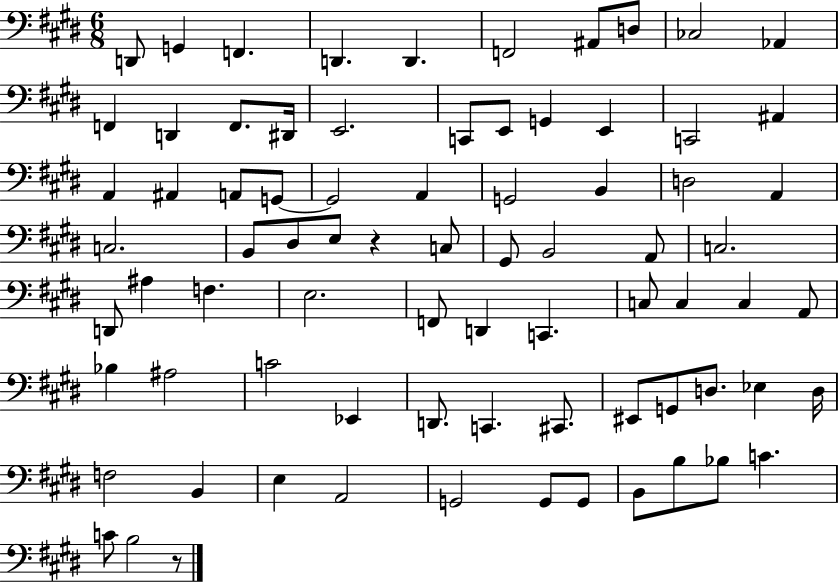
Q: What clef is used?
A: bass